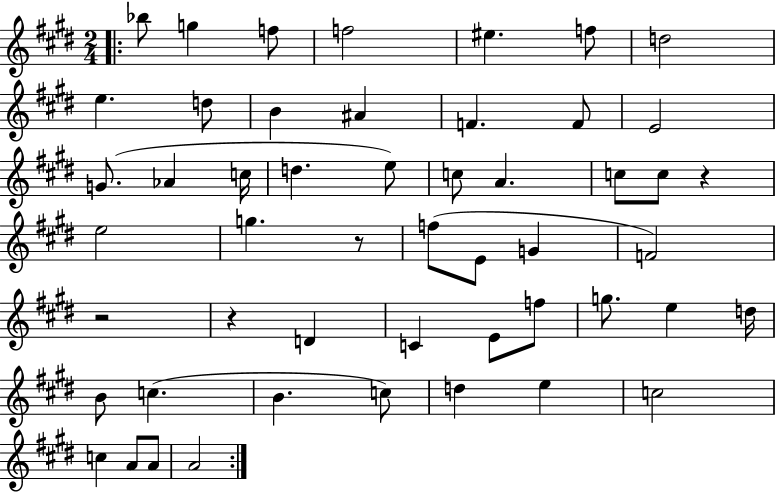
Bb5/e G5/q F5/e F5/h E#5/q. F5/e D5/h E5/q. D5/e B4/q A#4/q F4/q. F4/e E4/h G4/e. Ab4/q C5/s D5/q. E5/e C5/e A4/q. C5/e C5/e R/q E5/h G5/q. R/e F5/e E4/e G4/q F4/h R/h R/q D4/q C4/q E4/e F5/e G5/e. E5/q D5/s B4/e C5/q. B4/q. C5/e D5/q E5/q C5/h C5/q A4/e A4/e A4/h